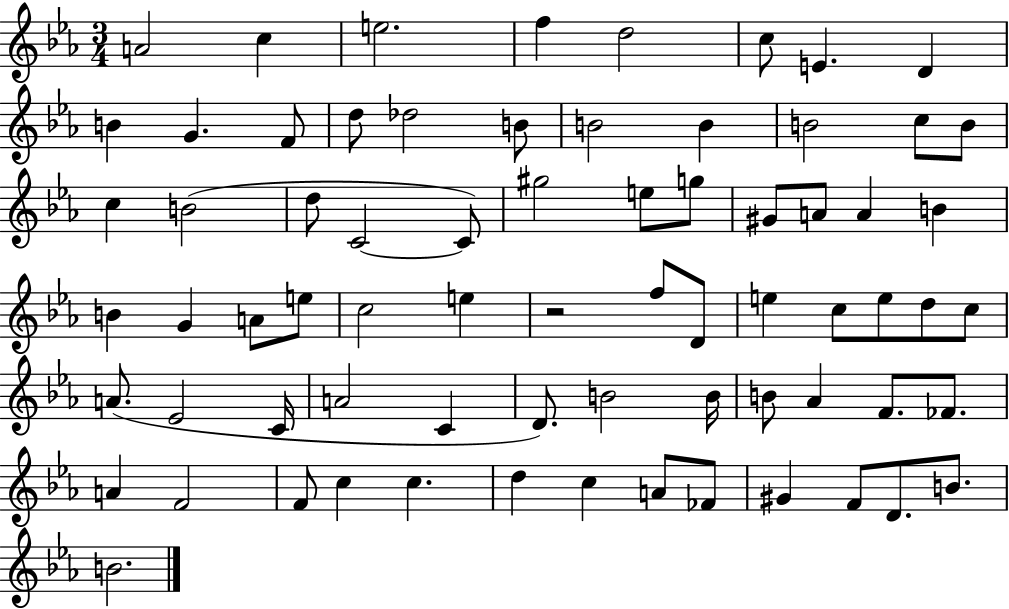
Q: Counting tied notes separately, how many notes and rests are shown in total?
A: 71